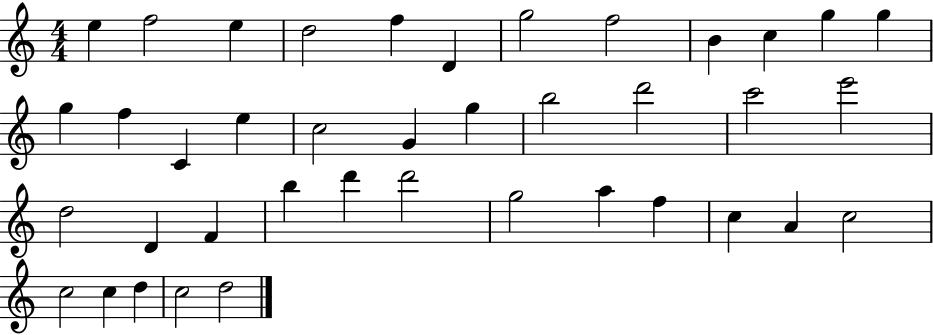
X:1
T:
M:4/4
L:1/8
K:C
e2 f4 e2 | d4 f2 D2 | g4 f4 | B2 c2 g2 g2 |
g2 f2 C2 e2 | c4 G2 g2 | b4 d'4 | c'4 e'4 |
d4 D2 F2 | b2 d'2 d'4 | g4 a2 f2 | c2 A2 c4 |
c4 c2 d2 | c4 d4 |]